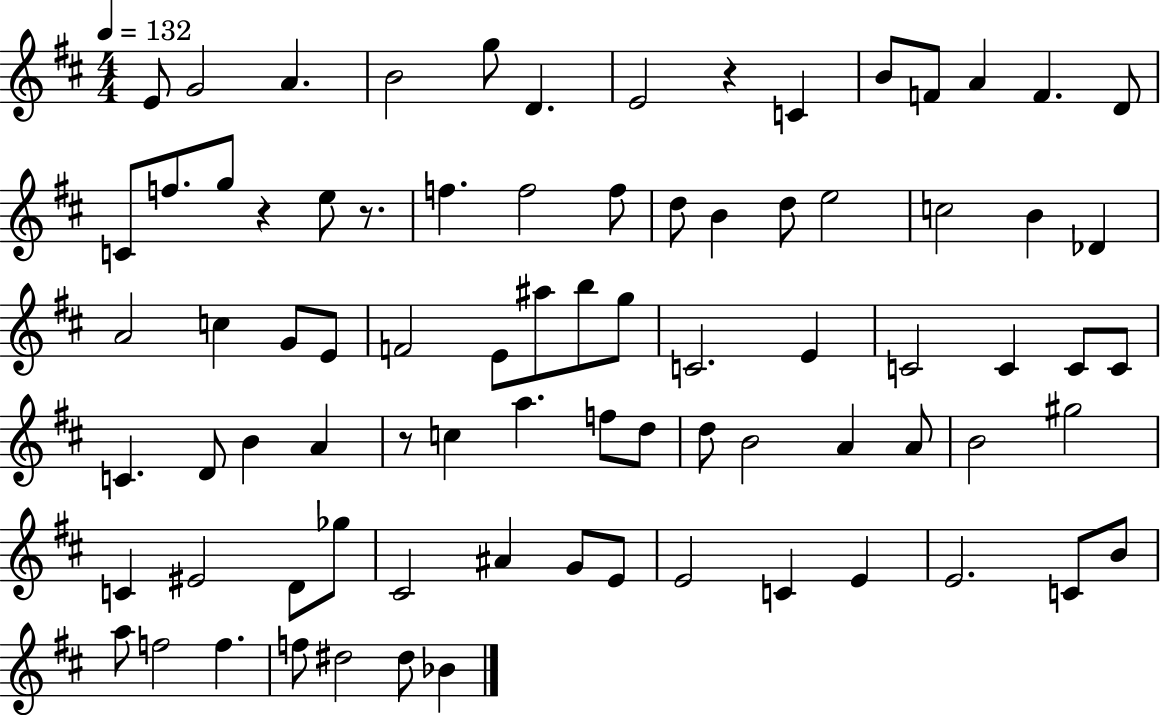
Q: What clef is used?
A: treble